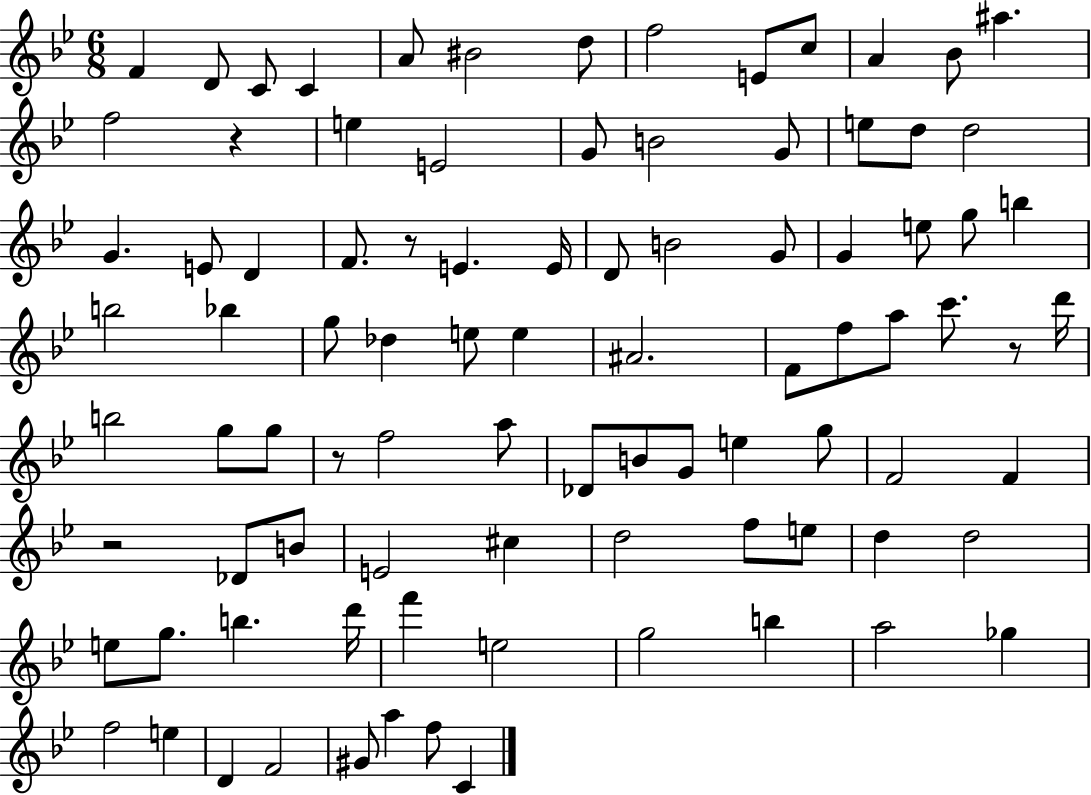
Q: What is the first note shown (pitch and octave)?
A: F4